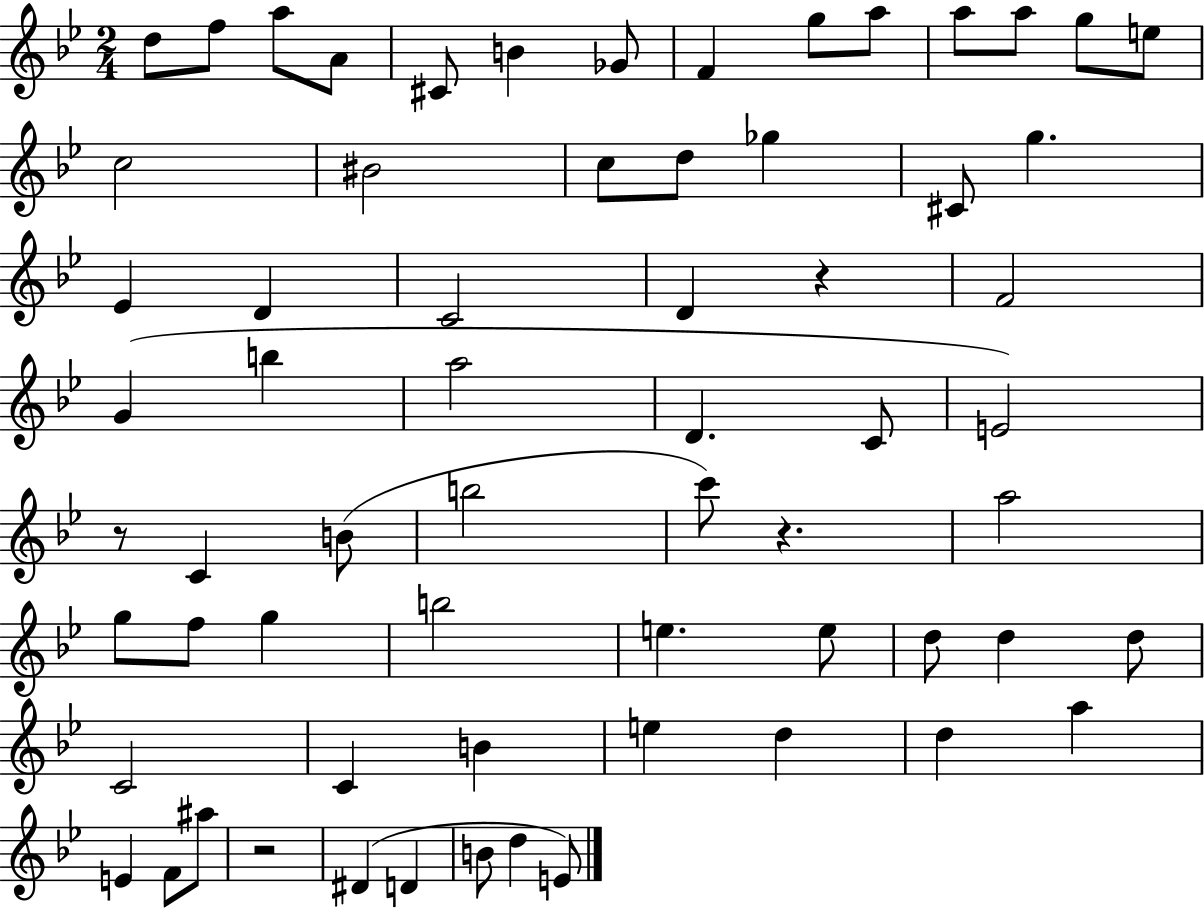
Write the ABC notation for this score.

X:1
T:
M:2/4
L:1/8
K:Bb
d f a A | ^C =B2 _G | F2 g a | a a g =e |
c4 | ^B4 | c d _g2 | ^C g3 |
E2 D2 | C4 | D2 z2 | F4 |
(G2 =b2 | a4 | D3 C | =E4) |
z C2 (=B | =b4 | c') z3 | a4 |
g f g2 | =b4 | =e3 =e | d d2 d |
C4 | C2 =B2 | =e2 d2 | d2 a2 |
=E2 F ^a | z4 | (^D2 =D2 | =B d2 =E) |]